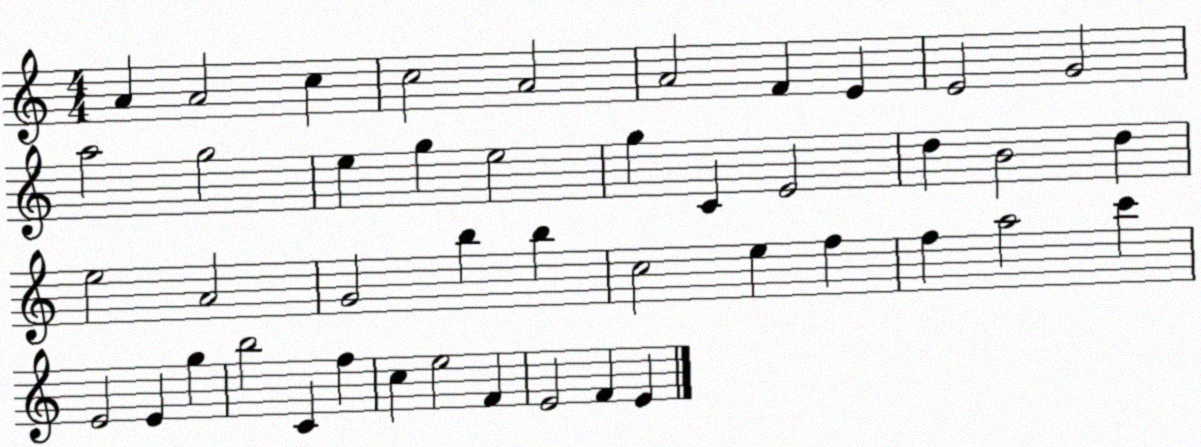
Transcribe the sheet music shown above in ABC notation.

X:1
T:
M:4/4
L:1/8
K:C
A2 A4 c2 | c4 A4 | A4 F2 E2 | E4 G4 |
a4 g4 | e2 g2 e4 | g2 C2 E4 | d2 B4 d2 |
e4 A4 | G4 b2 b2 | c4 e2 f2 | f2 a4 c'2 |
E4 E2 g2 | b4 C2 f2 | c2 e4 F2 | E4 F2 E2 |]